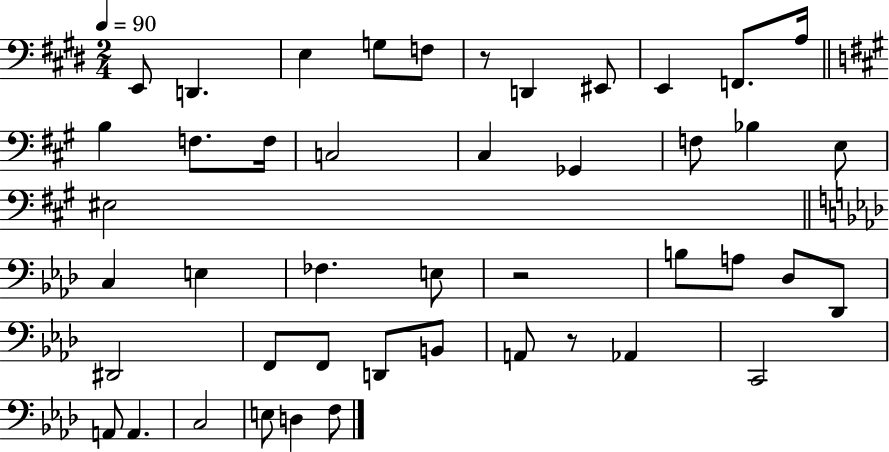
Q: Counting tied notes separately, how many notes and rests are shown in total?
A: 45